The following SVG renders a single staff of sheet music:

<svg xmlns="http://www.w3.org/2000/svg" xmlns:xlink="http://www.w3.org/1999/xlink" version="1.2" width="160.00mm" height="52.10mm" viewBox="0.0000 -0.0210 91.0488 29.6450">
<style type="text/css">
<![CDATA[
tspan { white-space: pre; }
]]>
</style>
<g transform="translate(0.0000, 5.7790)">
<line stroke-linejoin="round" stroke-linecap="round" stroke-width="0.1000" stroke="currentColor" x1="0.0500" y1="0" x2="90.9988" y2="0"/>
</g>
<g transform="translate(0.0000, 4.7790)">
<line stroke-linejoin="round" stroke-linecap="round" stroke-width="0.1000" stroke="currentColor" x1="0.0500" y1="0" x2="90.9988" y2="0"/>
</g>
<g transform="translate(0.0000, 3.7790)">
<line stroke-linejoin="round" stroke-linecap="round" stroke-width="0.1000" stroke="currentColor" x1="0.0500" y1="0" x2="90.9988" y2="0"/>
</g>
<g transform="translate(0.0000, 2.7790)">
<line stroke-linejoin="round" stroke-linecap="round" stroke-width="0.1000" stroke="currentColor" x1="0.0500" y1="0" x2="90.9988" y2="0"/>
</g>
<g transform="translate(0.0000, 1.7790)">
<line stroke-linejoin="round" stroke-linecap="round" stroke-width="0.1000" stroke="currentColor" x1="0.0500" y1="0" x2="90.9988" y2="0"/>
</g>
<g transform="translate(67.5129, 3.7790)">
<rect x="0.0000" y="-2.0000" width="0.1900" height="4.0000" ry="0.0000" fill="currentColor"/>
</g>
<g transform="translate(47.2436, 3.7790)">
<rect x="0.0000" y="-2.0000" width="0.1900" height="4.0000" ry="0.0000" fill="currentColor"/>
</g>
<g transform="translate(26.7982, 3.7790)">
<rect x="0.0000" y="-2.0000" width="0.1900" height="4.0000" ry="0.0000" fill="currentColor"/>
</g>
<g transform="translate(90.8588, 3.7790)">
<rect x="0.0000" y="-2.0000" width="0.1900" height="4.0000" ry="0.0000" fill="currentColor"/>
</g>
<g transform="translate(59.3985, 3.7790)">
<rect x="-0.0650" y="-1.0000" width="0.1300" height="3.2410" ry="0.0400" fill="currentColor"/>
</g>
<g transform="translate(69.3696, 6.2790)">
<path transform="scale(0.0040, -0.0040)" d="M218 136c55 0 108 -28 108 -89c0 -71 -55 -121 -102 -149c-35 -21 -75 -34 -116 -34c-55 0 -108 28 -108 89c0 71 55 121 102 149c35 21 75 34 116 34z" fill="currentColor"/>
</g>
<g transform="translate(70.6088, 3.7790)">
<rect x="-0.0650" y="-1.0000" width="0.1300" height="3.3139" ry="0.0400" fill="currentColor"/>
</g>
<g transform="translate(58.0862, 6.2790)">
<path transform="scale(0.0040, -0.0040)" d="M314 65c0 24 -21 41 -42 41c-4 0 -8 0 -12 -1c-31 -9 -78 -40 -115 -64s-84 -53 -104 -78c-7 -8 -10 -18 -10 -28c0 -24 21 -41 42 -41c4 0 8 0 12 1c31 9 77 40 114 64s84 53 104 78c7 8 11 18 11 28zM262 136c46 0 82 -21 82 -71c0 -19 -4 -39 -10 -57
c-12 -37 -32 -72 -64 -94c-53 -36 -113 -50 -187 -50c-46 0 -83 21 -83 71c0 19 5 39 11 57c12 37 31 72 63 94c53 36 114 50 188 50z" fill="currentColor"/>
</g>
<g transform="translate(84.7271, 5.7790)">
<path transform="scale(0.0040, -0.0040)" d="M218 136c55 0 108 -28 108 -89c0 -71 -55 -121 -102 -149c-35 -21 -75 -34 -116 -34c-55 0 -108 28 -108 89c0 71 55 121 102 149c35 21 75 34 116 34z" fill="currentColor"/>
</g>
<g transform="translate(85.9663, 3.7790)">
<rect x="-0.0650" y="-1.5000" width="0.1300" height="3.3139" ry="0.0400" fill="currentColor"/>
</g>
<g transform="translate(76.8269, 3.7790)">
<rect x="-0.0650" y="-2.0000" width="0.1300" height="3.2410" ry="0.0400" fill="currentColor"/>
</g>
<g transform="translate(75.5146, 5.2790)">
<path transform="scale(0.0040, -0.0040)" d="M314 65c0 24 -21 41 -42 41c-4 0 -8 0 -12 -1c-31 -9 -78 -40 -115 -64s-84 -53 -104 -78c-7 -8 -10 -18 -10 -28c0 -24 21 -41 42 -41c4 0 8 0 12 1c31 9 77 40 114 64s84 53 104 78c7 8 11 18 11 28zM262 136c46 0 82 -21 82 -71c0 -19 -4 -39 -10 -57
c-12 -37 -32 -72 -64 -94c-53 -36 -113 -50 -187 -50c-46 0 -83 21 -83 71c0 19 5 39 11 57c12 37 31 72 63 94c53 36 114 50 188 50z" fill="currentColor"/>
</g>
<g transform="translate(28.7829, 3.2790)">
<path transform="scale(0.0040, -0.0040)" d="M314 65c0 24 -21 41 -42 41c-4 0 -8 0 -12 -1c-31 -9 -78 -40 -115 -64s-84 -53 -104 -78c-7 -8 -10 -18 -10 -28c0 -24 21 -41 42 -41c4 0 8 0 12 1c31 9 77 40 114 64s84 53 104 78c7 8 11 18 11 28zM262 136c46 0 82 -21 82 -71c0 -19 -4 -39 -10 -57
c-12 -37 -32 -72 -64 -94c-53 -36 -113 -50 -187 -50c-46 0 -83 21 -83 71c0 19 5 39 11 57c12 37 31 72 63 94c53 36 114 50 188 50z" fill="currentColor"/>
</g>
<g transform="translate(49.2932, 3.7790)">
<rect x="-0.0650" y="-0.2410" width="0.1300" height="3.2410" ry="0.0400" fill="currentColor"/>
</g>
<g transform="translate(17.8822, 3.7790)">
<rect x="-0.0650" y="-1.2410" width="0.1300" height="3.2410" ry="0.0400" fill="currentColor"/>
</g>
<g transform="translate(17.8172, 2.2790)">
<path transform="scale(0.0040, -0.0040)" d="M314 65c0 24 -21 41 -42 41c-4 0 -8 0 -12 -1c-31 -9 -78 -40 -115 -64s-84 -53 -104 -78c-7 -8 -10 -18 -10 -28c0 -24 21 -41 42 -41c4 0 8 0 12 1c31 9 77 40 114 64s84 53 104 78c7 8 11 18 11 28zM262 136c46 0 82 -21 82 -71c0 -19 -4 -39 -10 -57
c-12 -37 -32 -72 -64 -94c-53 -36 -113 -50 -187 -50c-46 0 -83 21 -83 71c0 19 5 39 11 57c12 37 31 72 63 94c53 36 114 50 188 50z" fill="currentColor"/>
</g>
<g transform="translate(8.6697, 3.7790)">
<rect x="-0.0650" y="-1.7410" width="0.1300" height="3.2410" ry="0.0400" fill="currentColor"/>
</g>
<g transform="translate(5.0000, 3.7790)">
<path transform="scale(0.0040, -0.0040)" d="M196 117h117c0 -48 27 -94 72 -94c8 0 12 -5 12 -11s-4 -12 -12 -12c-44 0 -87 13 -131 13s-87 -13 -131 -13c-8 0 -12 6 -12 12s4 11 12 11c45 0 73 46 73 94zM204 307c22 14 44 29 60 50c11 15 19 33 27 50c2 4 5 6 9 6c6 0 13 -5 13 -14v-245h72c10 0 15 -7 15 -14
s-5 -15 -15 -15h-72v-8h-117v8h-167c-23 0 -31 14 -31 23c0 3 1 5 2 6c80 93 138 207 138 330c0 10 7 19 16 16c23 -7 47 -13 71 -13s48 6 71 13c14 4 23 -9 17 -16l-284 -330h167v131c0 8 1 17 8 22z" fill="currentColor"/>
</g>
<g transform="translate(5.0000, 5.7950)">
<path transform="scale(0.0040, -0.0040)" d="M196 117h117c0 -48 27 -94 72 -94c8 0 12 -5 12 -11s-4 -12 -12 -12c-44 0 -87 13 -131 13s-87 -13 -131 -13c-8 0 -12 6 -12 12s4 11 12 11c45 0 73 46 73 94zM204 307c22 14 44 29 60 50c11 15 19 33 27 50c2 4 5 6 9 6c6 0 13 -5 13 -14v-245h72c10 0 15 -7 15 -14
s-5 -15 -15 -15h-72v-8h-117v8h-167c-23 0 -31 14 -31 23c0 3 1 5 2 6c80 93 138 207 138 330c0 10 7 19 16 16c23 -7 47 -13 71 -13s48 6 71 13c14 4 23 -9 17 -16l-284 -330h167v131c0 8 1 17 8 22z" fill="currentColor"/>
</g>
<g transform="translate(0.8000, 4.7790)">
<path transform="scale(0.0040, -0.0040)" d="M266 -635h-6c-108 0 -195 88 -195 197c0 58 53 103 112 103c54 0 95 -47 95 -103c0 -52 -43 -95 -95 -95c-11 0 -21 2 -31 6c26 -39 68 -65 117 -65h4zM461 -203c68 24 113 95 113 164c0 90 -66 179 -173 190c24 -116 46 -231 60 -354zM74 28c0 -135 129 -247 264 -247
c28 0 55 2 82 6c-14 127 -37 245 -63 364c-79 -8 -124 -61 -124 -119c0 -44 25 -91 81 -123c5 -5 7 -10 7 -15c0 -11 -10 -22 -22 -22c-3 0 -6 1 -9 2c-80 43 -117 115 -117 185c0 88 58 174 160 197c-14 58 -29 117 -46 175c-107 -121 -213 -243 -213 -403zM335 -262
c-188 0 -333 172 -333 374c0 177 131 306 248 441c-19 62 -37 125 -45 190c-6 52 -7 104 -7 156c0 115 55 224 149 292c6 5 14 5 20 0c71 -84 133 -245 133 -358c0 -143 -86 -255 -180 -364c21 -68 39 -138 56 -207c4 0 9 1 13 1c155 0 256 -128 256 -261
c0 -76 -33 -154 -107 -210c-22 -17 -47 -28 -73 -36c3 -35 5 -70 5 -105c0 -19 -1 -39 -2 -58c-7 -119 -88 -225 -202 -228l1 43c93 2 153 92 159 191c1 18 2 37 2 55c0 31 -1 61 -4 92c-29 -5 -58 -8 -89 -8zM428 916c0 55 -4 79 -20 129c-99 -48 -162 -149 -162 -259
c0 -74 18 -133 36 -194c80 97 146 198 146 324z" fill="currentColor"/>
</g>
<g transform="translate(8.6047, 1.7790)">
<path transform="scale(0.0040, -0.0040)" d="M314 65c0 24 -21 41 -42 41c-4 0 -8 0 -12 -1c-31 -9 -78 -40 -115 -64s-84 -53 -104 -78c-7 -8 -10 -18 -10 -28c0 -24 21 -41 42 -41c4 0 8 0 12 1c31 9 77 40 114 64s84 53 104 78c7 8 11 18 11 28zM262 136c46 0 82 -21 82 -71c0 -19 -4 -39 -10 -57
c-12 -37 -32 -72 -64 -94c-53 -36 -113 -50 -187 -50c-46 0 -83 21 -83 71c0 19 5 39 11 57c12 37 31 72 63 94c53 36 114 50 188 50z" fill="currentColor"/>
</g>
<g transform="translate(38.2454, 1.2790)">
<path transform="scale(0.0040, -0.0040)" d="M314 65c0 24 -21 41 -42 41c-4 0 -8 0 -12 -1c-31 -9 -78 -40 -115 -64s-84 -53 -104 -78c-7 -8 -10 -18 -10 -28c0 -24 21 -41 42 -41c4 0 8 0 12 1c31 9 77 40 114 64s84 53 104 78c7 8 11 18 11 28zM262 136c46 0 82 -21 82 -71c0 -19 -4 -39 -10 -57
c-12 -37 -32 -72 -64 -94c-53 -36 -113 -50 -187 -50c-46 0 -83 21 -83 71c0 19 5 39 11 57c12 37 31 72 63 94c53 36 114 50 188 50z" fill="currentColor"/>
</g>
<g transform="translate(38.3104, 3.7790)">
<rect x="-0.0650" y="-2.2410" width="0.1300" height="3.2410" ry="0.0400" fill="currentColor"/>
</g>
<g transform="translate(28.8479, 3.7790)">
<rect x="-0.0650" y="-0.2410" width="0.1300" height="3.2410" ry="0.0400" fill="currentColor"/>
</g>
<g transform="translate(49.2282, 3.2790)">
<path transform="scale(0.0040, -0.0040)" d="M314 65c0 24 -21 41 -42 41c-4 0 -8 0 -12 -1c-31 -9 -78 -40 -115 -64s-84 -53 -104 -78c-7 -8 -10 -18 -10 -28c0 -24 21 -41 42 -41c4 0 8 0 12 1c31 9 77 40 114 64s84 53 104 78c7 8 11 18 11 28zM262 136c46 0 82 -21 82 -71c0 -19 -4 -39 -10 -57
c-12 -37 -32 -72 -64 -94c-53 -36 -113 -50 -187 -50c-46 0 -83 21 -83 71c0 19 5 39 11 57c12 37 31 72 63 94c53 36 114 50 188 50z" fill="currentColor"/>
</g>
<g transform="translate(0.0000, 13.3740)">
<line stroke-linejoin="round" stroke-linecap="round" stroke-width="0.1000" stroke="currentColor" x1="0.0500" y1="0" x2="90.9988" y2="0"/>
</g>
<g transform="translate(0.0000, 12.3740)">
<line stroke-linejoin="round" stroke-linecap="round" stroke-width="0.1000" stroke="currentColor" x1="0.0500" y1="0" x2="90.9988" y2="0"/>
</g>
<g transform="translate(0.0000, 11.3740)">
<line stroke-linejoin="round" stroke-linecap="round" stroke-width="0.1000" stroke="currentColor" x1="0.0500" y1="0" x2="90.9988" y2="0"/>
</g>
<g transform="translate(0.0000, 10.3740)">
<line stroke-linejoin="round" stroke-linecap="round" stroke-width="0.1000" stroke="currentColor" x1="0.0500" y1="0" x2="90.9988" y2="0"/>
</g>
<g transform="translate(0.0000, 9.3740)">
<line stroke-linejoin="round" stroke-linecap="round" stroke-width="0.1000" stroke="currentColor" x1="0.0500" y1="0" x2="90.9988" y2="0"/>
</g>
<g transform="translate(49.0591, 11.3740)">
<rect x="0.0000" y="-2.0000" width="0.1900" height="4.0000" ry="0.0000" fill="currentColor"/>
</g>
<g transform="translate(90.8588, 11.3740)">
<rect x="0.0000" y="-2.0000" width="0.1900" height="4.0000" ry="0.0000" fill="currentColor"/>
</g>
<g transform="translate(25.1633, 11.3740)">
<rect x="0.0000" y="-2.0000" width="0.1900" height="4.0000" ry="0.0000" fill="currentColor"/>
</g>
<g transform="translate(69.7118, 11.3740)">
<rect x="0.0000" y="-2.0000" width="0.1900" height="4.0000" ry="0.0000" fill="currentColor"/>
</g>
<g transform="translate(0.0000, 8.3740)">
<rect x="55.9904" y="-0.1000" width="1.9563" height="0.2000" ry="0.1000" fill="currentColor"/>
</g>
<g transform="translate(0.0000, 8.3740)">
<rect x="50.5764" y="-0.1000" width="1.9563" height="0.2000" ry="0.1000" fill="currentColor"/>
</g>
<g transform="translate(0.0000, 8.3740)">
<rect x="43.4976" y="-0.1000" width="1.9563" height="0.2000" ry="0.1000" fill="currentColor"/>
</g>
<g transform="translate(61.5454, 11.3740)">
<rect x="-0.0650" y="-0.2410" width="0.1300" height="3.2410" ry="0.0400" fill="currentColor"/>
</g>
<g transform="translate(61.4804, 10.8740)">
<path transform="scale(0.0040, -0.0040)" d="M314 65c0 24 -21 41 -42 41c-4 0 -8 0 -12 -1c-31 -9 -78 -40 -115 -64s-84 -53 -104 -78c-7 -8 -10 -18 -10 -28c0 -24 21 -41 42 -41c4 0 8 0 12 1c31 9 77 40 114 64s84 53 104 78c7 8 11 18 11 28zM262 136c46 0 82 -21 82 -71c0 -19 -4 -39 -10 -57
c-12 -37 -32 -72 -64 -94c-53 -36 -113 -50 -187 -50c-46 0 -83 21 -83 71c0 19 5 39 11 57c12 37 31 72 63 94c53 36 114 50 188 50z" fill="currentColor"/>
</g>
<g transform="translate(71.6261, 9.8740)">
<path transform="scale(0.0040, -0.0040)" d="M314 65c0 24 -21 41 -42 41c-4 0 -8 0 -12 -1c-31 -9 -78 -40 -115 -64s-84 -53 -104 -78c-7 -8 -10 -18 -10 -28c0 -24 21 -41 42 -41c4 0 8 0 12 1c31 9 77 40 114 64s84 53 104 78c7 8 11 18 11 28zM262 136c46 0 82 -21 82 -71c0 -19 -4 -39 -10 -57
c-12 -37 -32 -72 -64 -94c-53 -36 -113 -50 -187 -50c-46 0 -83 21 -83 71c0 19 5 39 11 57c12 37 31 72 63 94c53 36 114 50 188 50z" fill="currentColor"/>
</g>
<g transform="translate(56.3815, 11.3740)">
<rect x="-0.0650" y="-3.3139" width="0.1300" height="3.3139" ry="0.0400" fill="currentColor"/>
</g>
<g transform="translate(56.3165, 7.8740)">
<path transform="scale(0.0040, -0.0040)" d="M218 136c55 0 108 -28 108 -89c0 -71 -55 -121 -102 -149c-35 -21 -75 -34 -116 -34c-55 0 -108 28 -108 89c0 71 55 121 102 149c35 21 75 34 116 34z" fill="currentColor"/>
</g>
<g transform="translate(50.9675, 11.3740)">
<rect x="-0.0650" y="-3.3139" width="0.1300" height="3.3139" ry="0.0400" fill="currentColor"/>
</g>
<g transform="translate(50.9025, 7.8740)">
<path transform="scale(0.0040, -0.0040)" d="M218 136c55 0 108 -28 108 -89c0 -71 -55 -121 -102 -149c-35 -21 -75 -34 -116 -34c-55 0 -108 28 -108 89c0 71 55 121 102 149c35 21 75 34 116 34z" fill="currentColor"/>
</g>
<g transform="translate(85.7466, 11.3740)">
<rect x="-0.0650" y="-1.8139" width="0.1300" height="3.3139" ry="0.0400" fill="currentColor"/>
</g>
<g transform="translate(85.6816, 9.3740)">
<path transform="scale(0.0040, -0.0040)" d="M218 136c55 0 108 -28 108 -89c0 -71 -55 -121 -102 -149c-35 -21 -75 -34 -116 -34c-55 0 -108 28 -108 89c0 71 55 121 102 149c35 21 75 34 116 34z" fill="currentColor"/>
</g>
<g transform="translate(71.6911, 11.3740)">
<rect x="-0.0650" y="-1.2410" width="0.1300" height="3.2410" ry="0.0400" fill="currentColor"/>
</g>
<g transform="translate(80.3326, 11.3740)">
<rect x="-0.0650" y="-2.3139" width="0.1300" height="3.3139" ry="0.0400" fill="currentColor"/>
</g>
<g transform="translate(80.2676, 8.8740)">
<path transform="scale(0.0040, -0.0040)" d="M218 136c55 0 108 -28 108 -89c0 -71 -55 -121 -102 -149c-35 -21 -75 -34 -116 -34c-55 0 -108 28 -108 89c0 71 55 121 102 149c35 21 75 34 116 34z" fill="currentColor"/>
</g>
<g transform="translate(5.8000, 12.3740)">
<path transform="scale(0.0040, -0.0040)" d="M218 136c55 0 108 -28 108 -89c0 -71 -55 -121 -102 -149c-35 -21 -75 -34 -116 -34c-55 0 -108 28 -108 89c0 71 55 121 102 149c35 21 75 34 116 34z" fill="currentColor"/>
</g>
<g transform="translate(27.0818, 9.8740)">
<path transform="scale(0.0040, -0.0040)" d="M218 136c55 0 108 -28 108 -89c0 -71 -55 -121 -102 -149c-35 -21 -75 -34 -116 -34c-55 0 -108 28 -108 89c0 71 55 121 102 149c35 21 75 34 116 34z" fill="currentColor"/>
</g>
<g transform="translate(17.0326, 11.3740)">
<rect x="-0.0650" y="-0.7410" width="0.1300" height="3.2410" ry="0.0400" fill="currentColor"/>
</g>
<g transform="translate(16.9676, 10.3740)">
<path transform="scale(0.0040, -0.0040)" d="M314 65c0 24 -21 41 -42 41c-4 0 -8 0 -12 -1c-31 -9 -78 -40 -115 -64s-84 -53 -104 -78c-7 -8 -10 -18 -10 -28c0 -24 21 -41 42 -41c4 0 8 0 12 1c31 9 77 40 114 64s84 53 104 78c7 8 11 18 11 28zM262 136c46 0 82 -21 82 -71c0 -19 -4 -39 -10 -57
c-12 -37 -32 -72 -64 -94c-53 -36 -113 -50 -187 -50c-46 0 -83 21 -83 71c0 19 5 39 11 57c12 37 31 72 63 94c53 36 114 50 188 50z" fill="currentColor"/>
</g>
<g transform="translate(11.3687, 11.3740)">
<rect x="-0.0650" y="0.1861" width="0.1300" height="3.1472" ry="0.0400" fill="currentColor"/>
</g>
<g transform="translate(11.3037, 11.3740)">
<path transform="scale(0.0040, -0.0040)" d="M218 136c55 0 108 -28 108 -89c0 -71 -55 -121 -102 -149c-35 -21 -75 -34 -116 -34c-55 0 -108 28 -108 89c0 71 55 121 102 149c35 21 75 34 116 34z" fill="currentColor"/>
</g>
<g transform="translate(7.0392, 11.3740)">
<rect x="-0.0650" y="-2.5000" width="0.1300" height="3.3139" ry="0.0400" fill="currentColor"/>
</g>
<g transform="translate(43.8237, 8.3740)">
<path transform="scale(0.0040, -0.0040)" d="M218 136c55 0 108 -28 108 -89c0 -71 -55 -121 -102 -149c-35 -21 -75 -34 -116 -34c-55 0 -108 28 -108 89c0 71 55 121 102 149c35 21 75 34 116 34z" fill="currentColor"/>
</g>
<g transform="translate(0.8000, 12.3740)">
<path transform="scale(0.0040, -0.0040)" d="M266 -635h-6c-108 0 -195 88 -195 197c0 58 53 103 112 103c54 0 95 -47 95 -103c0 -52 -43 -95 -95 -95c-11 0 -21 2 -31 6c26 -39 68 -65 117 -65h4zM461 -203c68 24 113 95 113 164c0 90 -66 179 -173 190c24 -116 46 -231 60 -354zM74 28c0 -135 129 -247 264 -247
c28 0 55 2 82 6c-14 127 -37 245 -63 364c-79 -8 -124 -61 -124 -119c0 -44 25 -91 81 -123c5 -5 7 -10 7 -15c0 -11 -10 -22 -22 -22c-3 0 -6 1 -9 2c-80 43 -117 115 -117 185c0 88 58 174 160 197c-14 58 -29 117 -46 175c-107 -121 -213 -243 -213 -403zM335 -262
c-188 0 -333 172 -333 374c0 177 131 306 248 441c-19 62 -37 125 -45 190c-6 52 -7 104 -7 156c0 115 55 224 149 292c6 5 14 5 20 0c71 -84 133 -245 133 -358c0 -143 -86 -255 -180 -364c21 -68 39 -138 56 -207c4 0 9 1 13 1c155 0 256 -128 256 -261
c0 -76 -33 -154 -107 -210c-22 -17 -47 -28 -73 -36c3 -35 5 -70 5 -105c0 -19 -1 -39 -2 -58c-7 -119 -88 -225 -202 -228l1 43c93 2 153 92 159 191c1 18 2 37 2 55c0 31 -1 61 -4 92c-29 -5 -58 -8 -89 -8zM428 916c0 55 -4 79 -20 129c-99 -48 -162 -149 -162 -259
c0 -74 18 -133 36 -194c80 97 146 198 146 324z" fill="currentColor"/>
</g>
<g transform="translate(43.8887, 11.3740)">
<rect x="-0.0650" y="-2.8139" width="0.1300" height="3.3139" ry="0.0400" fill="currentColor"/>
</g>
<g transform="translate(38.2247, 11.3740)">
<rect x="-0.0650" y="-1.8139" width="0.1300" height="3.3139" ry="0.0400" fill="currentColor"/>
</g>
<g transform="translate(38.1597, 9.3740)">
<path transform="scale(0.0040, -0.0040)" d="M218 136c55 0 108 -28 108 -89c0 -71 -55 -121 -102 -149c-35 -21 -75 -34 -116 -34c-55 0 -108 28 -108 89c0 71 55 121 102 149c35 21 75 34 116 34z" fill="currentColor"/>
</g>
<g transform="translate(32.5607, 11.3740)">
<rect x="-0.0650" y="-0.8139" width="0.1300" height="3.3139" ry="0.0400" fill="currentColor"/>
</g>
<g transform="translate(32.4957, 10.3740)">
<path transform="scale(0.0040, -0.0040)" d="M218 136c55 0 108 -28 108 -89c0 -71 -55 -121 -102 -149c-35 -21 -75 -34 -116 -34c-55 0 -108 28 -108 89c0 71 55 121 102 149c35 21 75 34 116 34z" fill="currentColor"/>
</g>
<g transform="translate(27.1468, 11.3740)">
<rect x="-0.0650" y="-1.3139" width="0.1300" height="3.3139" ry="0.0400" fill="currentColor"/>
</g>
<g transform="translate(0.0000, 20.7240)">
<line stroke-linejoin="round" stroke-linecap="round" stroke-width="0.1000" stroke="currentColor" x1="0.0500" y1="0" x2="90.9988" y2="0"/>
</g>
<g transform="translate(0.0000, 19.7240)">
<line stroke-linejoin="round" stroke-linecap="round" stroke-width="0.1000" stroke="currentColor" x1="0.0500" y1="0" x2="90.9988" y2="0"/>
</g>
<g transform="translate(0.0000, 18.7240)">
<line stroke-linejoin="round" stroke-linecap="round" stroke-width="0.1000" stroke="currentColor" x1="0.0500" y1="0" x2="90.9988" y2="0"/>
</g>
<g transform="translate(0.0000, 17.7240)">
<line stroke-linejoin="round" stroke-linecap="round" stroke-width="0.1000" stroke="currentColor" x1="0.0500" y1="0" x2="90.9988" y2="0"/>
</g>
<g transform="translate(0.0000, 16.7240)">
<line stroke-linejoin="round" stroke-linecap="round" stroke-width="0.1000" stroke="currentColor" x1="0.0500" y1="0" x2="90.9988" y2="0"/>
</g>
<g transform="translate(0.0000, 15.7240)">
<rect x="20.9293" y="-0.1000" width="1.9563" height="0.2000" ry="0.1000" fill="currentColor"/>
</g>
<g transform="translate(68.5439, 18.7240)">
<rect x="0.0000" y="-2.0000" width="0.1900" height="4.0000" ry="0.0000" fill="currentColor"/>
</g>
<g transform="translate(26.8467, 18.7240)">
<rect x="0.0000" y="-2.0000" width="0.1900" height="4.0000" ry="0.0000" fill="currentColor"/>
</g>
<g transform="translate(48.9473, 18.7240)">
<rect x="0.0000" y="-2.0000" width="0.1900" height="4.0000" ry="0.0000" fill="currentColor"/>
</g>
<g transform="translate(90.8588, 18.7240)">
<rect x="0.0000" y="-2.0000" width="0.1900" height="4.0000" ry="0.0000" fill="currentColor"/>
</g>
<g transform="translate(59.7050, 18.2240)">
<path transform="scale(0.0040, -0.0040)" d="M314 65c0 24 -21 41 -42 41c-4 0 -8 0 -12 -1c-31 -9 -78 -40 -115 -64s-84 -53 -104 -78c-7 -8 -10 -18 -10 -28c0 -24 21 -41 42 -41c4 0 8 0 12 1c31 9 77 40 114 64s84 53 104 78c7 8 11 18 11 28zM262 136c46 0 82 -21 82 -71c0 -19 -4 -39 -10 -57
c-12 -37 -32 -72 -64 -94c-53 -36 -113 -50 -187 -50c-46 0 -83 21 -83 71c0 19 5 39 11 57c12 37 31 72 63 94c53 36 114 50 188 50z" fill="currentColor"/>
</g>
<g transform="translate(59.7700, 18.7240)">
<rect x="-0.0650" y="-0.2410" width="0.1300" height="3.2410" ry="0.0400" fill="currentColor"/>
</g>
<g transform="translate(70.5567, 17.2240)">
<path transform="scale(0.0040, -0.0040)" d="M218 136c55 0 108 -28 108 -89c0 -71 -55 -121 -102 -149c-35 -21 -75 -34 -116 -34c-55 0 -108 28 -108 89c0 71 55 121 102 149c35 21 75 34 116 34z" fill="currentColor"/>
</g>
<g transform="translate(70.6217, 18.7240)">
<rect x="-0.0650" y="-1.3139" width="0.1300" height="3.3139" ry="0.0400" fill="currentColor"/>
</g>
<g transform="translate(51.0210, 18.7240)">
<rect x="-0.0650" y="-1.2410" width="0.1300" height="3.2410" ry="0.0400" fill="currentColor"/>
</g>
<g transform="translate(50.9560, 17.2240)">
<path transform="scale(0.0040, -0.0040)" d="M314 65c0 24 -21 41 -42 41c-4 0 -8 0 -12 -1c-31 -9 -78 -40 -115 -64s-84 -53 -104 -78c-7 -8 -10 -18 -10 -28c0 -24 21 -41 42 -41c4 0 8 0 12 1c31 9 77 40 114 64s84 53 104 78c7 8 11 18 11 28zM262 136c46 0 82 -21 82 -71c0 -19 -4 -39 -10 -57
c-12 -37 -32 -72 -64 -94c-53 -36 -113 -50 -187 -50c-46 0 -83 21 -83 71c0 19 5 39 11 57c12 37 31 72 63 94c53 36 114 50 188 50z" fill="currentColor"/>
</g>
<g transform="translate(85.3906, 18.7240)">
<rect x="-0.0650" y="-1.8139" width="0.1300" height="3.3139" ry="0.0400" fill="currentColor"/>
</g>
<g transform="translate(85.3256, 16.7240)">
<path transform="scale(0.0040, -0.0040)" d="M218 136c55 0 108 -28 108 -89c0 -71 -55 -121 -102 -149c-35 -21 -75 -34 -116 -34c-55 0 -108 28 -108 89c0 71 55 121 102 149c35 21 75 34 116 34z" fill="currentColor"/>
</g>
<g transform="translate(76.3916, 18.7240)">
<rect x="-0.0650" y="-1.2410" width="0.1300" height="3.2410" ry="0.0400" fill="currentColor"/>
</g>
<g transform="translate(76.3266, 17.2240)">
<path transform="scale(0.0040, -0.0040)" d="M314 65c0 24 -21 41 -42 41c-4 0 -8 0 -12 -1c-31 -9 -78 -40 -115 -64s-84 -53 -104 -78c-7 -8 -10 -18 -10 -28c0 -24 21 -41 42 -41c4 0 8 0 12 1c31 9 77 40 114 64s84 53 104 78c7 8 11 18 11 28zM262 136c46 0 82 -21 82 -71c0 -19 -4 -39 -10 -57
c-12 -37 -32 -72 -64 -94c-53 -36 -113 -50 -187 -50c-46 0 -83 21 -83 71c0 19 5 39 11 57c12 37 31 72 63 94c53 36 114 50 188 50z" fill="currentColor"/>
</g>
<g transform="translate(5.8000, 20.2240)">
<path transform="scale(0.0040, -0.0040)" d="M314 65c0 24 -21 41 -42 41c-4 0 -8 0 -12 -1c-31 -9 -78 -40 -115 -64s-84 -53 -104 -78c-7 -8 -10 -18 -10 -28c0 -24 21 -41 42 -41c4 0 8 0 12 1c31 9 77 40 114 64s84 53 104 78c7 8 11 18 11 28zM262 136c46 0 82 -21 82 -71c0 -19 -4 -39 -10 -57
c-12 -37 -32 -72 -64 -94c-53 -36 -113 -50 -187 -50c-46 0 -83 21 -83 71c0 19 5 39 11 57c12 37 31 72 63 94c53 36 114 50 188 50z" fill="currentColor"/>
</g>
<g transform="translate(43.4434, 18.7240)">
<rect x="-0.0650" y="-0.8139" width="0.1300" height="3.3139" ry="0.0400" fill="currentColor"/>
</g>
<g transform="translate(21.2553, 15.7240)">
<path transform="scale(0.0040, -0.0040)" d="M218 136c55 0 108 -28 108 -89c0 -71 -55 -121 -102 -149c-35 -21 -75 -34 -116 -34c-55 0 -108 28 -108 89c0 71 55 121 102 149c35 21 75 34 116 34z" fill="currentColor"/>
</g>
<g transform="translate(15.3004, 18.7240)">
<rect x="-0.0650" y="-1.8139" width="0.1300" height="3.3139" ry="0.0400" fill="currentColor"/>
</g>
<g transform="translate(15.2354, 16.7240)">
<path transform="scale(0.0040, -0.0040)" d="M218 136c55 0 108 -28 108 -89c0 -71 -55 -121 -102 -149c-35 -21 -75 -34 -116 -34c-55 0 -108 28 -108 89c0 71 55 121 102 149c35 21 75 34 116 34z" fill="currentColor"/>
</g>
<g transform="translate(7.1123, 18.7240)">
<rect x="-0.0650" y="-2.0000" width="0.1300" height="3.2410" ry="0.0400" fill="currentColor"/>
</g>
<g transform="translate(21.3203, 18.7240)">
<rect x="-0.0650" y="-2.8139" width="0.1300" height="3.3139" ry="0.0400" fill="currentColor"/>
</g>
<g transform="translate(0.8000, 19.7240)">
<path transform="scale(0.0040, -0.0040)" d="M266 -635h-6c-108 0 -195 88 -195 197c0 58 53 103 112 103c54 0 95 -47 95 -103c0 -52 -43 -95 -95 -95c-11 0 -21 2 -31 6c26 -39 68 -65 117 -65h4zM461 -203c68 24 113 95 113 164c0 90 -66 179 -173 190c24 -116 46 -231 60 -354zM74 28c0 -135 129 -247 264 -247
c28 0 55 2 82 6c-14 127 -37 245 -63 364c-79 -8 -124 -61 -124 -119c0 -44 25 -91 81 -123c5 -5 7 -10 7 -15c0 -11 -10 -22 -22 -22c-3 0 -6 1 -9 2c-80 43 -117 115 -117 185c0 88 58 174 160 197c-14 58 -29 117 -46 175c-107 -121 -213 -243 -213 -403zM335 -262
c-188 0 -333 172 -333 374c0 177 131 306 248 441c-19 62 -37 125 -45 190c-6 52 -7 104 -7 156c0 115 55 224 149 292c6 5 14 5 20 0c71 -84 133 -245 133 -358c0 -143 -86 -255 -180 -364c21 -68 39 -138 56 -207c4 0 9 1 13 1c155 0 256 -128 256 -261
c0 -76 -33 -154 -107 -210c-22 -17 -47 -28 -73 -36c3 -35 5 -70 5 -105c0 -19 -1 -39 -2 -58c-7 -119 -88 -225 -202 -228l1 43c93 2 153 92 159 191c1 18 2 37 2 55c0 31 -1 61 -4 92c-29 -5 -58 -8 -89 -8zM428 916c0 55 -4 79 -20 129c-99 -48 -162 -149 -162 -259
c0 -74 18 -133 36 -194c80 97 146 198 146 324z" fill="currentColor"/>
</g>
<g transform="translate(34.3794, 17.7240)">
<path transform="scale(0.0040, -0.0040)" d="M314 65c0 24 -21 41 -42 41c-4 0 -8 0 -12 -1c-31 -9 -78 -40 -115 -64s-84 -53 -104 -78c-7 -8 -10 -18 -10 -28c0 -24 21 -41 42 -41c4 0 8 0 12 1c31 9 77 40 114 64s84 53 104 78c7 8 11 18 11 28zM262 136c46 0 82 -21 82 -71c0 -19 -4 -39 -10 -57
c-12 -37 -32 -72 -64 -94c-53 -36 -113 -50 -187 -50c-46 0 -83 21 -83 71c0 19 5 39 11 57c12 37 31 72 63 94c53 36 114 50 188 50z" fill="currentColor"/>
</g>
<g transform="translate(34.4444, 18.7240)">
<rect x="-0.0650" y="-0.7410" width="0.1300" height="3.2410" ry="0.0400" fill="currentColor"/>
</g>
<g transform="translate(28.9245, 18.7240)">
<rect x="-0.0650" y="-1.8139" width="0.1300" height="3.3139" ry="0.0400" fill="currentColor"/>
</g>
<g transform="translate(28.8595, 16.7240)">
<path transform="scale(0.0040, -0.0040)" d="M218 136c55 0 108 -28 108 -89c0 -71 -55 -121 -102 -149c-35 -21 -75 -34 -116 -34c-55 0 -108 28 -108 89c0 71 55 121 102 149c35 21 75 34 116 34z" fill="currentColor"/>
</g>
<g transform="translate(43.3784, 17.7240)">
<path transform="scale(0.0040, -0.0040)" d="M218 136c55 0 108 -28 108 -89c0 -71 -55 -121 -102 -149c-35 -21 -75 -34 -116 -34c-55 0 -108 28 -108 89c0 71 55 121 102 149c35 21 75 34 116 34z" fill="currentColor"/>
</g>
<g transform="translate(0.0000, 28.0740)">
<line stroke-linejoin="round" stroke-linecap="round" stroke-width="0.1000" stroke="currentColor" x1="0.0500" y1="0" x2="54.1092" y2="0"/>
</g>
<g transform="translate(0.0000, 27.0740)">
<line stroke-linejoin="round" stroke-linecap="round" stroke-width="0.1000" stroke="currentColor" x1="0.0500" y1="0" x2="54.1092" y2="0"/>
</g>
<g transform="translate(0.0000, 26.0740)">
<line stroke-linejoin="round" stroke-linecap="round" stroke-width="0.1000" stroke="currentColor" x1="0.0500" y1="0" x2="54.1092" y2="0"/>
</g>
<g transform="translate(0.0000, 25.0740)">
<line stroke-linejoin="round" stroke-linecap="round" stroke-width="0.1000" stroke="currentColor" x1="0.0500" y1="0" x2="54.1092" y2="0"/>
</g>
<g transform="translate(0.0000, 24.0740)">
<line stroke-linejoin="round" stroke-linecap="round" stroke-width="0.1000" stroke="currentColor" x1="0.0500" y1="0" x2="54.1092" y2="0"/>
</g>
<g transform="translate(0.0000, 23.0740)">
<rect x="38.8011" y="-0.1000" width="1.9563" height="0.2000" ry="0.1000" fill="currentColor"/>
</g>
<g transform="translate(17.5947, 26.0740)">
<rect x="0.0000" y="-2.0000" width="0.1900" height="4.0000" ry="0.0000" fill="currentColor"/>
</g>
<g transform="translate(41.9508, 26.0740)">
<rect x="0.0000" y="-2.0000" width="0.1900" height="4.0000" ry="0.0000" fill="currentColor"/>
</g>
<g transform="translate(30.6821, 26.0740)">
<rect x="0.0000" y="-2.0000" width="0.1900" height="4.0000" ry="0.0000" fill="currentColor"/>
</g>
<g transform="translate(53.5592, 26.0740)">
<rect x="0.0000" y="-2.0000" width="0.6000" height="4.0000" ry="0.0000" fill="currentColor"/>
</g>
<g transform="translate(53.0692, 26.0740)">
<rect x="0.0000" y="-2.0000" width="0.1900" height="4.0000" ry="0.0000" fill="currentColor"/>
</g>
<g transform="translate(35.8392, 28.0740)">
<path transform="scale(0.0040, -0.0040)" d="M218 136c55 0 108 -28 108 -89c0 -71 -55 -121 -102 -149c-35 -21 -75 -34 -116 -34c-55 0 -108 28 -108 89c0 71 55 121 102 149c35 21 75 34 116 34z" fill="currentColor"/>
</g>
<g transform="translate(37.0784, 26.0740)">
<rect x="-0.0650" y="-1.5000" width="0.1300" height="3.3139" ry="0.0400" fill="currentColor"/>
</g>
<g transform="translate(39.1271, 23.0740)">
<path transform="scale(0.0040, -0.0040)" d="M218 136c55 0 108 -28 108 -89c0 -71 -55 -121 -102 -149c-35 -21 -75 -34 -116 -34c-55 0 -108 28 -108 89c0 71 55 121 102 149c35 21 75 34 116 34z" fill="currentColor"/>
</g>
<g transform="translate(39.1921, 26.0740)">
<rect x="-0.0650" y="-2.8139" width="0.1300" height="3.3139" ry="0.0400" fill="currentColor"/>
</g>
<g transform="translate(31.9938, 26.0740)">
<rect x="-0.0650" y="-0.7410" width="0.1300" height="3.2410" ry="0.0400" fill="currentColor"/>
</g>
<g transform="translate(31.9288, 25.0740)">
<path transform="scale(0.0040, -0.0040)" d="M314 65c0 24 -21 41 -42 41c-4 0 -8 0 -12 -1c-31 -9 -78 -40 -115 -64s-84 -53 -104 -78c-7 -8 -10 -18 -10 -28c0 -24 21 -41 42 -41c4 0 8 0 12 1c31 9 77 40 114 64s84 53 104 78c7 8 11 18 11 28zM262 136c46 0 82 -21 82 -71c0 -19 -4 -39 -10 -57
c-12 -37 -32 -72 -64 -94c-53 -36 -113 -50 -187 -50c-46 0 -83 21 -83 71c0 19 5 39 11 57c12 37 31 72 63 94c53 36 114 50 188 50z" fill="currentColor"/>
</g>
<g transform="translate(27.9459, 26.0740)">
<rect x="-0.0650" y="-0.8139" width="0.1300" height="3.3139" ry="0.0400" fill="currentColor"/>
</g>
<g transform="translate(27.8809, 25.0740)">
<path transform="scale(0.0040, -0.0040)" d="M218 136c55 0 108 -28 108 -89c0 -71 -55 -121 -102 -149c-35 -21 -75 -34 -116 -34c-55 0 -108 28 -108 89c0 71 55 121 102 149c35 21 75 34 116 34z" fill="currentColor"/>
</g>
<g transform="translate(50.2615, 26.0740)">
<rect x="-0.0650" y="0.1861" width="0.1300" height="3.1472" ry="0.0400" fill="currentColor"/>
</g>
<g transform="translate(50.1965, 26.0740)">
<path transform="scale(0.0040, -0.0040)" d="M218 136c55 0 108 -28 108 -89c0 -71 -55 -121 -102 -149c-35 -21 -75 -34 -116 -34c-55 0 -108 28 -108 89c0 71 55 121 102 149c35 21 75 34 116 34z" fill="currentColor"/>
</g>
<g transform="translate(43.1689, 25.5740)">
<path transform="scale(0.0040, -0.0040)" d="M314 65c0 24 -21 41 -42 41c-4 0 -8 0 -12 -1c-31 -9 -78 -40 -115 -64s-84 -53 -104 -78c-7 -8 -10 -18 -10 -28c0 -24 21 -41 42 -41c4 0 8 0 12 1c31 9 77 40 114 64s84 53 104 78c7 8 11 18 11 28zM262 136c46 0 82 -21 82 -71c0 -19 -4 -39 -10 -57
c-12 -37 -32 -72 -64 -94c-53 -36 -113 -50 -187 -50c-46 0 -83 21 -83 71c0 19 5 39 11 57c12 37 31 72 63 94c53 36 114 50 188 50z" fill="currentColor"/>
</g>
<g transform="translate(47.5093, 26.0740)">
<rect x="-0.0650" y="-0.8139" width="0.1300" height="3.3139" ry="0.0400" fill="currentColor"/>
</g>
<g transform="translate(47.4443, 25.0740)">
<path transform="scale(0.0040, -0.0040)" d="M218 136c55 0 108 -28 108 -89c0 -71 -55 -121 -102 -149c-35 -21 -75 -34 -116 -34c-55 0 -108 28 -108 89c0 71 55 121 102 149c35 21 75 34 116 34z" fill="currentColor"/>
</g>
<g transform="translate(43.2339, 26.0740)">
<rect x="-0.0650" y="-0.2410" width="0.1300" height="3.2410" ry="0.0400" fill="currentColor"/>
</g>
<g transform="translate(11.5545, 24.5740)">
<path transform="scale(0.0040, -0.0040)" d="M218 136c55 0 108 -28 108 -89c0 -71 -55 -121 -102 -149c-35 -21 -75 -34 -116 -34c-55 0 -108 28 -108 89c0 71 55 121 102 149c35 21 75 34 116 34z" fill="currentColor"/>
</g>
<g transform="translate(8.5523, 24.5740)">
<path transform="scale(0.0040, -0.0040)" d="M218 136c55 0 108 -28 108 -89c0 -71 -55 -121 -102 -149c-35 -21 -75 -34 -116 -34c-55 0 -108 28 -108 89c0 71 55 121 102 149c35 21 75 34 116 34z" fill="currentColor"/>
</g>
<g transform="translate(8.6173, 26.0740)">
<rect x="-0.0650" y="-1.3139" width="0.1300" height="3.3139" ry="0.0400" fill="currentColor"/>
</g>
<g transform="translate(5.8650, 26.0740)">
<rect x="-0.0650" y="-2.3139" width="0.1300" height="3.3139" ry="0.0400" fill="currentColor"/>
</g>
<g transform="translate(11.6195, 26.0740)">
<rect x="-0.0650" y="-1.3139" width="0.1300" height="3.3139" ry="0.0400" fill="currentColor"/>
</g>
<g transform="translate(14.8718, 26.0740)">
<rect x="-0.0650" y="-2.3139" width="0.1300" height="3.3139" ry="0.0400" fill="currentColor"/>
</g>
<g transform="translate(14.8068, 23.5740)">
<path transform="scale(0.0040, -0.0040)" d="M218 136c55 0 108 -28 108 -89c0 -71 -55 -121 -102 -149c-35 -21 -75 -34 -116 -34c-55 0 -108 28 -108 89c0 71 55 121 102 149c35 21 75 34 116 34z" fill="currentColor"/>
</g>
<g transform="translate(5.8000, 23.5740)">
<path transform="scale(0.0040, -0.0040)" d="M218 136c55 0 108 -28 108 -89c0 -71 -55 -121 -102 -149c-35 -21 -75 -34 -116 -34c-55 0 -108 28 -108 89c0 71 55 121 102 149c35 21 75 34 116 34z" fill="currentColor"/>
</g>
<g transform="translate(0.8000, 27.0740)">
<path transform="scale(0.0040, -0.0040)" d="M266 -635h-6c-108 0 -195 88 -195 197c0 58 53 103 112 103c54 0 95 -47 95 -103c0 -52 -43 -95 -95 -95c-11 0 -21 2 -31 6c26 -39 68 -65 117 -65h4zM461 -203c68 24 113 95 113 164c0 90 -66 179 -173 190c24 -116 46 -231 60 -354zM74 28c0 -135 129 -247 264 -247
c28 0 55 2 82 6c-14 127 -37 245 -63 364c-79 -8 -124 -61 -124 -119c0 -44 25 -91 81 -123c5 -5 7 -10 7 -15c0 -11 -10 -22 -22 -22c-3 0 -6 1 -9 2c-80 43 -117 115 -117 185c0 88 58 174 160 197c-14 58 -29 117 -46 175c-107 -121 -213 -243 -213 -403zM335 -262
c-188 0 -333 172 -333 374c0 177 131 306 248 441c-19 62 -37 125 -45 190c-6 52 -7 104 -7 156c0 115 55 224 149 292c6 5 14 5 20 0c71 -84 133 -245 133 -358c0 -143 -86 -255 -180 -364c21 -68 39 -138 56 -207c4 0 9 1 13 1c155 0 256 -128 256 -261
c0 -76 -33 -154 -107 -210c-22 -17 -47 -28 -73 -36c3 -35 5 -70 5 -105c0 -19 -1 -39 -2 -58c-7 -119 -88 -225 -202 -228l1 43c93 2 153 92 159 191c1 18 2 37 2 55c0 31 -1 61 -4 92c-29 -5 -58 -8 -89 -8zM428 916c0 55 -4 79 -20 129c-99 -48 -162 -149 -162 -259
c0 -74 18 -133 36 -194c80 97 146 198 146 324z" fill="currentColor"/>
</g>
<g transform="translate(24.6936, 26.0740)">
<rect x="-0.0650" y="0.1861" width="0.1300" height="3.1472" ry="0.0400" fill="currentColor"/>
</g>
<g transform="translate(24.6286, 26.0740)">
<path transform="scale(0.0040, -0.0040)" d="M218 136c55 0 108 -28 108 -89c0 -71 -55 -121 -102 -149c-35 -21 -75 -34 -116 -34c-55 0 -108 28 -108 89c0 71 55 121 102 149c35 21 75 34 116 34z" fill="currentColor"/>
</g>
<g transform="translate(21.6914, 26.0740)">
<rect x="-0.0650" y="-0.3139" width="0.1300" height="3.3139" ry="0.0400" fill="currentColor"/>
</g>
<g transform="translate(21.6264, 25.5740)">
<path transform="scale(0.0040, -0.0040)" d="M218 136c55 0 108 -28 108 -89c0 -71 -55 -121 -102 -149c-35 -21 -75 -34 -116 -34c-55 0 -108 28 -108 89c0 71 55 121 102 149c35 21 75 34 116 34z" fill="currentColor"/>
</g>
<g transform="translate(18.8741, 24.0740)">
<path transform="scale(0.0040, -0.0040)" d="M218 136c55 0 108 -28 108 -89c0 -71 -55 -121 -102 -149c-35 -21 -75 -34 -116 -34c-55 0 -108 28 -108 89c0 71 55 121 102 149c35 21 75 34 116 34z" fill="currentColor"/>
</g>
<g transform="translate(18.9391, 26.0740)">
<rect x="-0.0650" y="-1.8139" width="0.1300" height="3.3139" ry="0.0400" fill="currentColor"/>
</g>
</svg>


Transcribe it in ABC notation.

X:1
T:
M:4/4
L:1/8
K:C
f4 e4 | c4 g4 | c4 D4 | D2 F4 E2 |
G2 B2 d4 | e2 d2 f2 a2 | b2 b2 c4 | e4 g2 f2 |
F4 f2 a2 | f2 d4 d2 | e4 c4 | e2 e4 f2 |
g2 e2 e2 g2 | f2 c2 B2 d2 | d4 E2 a2 | c4 d2 B2 |]